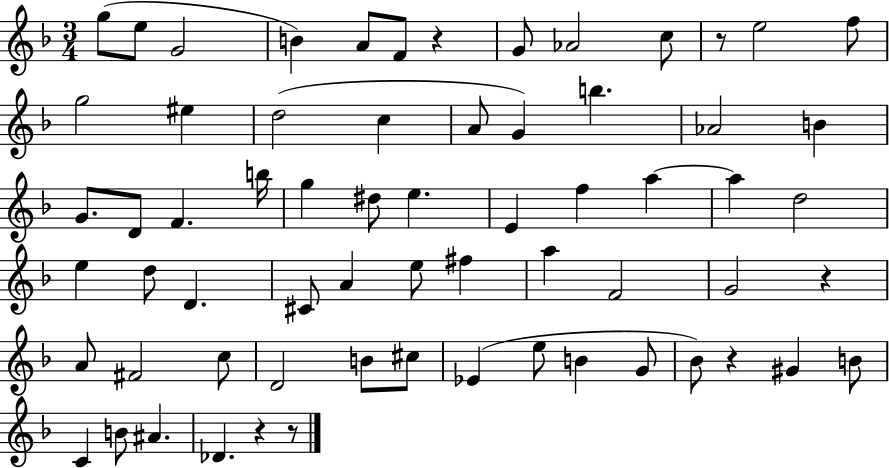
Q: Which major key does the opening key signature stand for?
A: F major